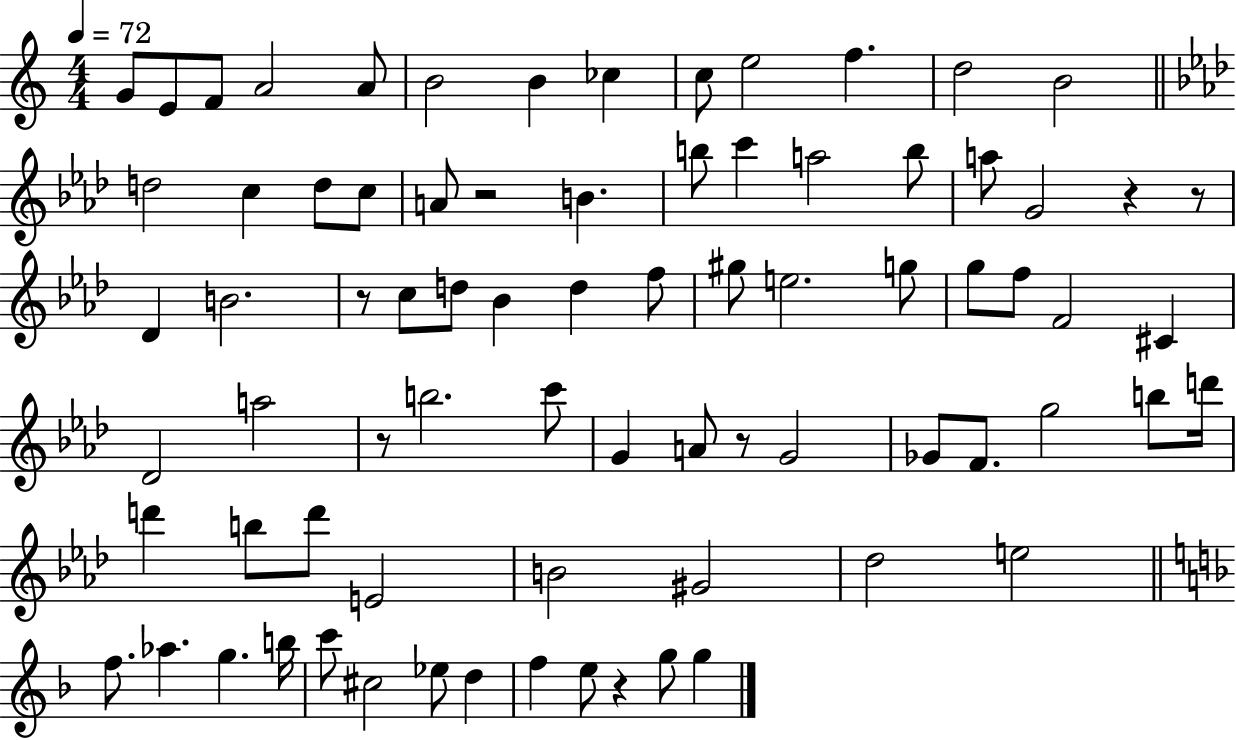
G4/e E4/e F4/e A4/h A4/e B4/h B4/q Cb5/q C5/e E5/h F5/q. D5/h B4/h D5/h C5/q D5/e C5/e A4/e R/h B4/q. B5/e C6/q A5/h B5/e A5/e G4/h R/q R/e Db4/q B4/h. R/e C5/e D5/e Bb4/q D5/q F5/e G#5/e E5/h. G5/e G5/e F5/e F4/h C#4/q Db4/h A5/h R/e B5/h. C6/e G4/q A4/e R/e G4/h Gb4/e F4/e. G5/h B5/e D6/s D6/q B5/e D6/e E4/h B4/h G#4/h Db5/h E5/h F5/e. Ab5/q. G5/q. B5/s C6/e C#5/h Eb5/e D5/q F5/q E5/e R/q G5/e G5/q